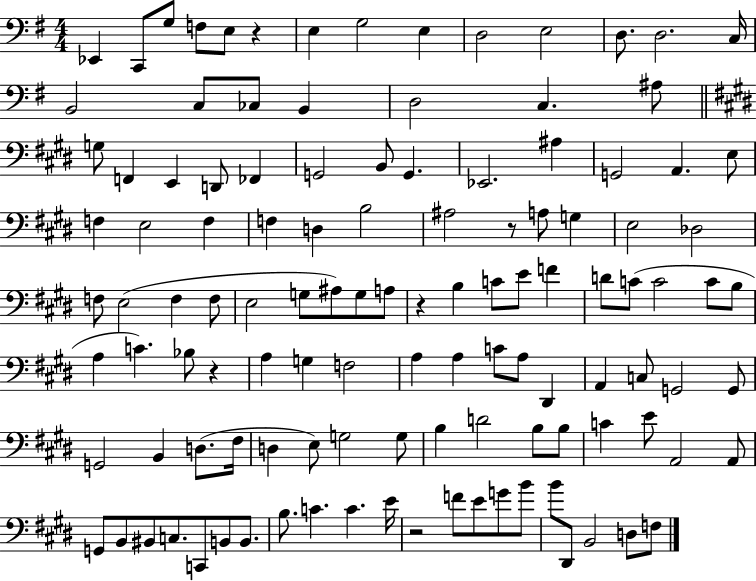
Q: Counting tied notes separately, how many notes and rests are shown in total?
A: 118